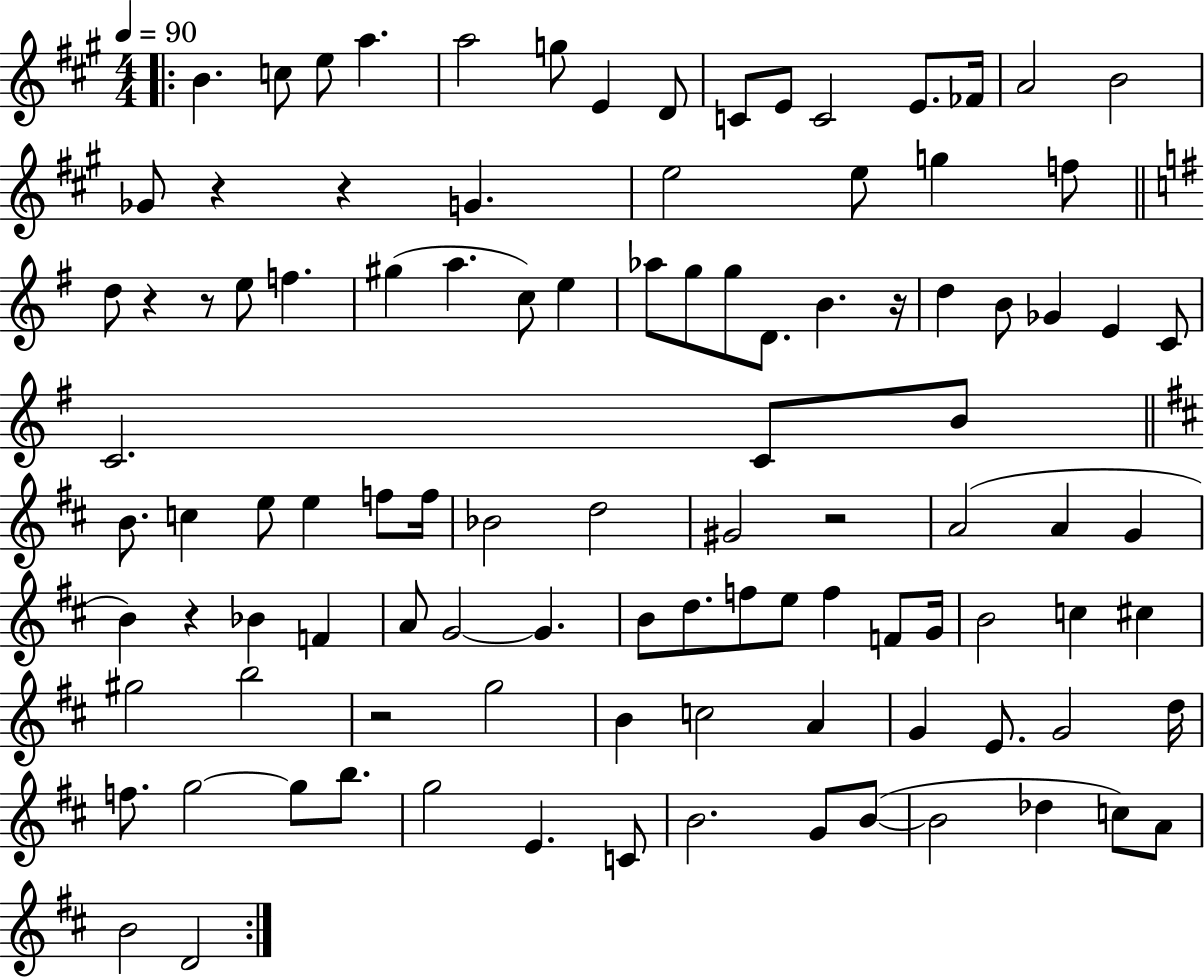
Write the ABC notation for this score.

X:1
T:
M:4/4
L:1/8
Q:1/4=90
K:A
|: B3 =c e a3 | a4 =g E2 D | =C E =C4 E3/2 _F/2 | A4 B4 |
_G z2 z2 =G3 | e4 e =g2 =f ||
K:G
d z2 z e =f3 | (^g2 a3 c) e2 | _a g g D3/2 B3 z/2 | d2 B _G2 E2 C |
C6 C B ||
K:Bm
B3/2 =c2 e e2 =f =f/2 | _B4 d4 | ^G4 z4 | (A4 A2 G2 |
B2) z2 _B2 =F2 | A G4- G3 | B d3/2 =f e =f2 =F G/2 | B4 =c2 ^c2 |
^g4 b4 | z4 g4 | B2 =c4 A2 | G2 E3/2 G4 d/2 |
=f3/2 g4- g b3/2 | g4 E3 =C | B6 G (B- | B4 _d2 =c) A |
B4 D4 :|